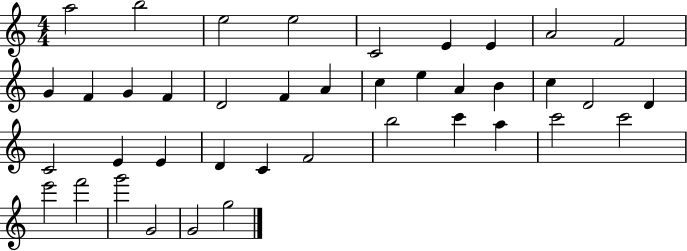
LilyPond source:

{
  \clef treble
  \numericTimeSignature
  \time 4/4
  \key c \major
  a''2 b''2 | e''2 e''2 | c'2 e'4 e'4 | a'2 f'2 | \break g'4 f'4 g'4 f'4 | d'2 f'4 a'4 | c''4 e''4 a'4 b'4 | c''4 d'2 d'4 | \break c'2 e'4 e'4 | d'4 c'4 f'2 | b''2 c'''4 a''4 | c'''2 c'''2 | \break e'''2 f'''2 | g'''2 g'2 | g'2 g''2 | \bar "|."
}